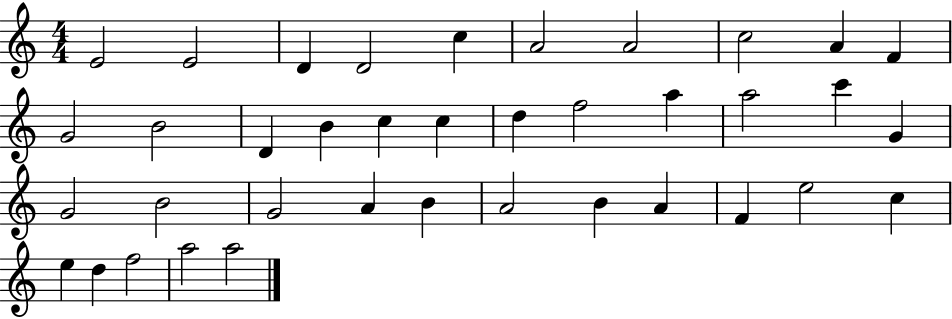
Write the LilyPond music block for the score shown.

{
  \clef treble
  \numericTimeSignature
  \time 4/4
  \key c \major
  e'2 e'2 | d'4 d'2 c''4 | a'2 a'2 | c''2 a'4 f'4 | \break g'2 b'2 | d'4 b'4 c''4 c''4 | d''4 f''2 a''4 | a''2 c'''4 g'4 | \break g'2 b'2 | g'2 a'4 b'4 | a'2 b'4 a'4 | f'4 e''2 c''4 | \break e''4 d''4 f''2 | a''2 a''2 | \bar "|."
}